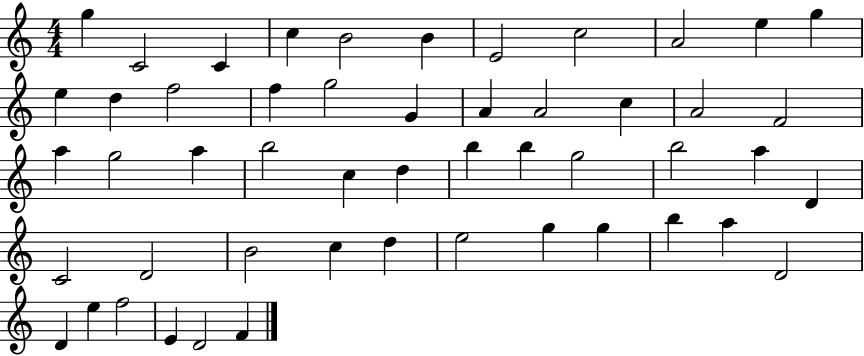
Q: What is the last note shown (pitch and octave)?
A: F4